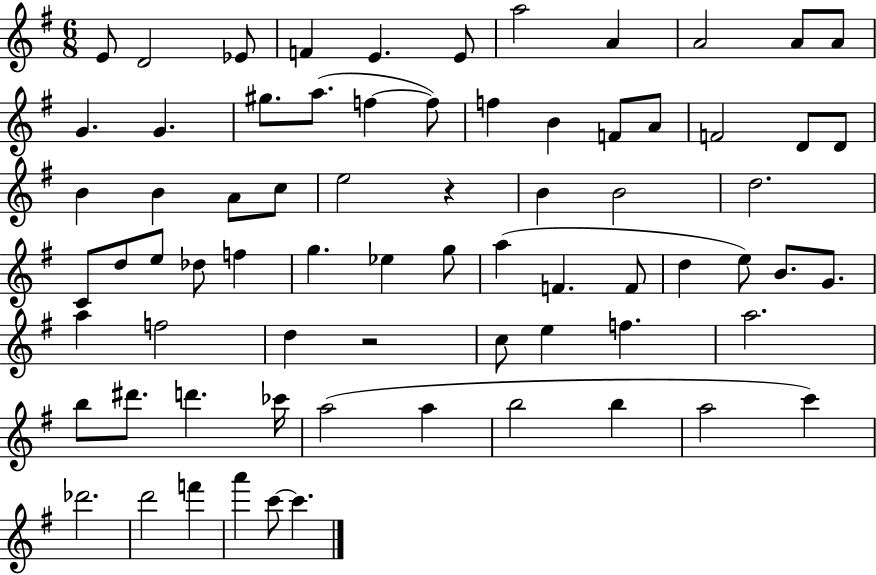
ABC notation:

X:1
T:
M:6/8
L:1/8
K:G
E D4 _E | =F2 E3 E | a4 A2 | A4 A A |
G3 G3 | ^g3/2 (a3/2 =f2- =f) | =f2 B2 =F A | =F4 D D |
B2 B2 A c | e4 z2 | B2 B4 | d6 |
C d e _d =f2 | g3 _e2 g | (a2 =F3 =F | d2 e) B3/2 G3/2 |
a2 =f4 | d2 z4 | c e2 =f3 | a6 |
b ^d'3/2 =d'3 _c'/2 | (a4 a2 | b4 b2 | a4 c'2) |
_d'6 | d'4 =f'2 | a'2 c'- c'3 |]